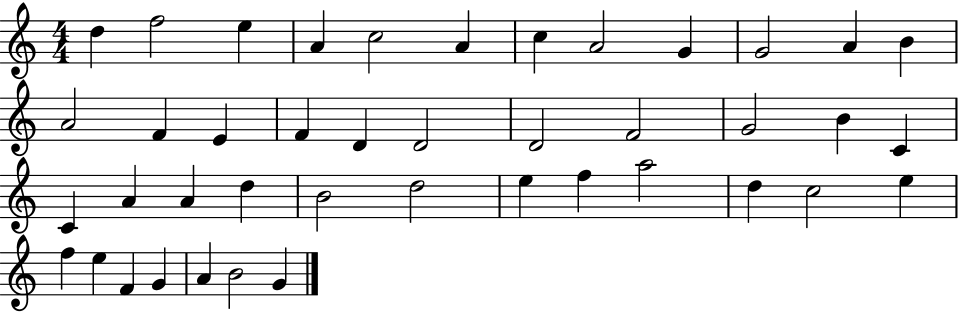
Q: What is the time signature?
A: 4/4